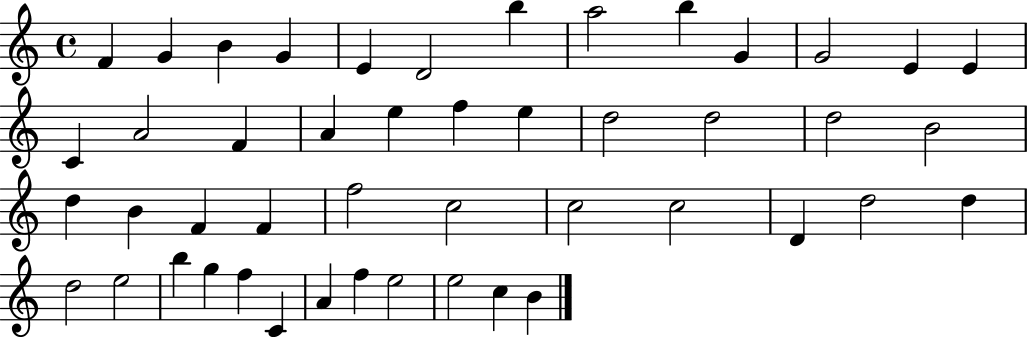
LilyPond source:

{
  \clef treble
  \time 4/4
  \defaultTimeSignature
  \key c \major
  f'4 g'4 b'4 g'4 | e'4 d'2 b''4 | a''2 b''4 g'4 | g'2 e'4 e'4 | \break c'4 a'2 f'4 | a'4 e''4 f''4 e''4 | d''2 d''2 | d''2 b'2 | \break d''4 b'4 f'4 f'4 | f''2 c''2 | c''2 c''2 | d'4 d''2 d''4 | \break d''2 e''2 | b''4 g''4 f''4 c'4 | a'4 f''4 e''2 | e''2 c''4 b'4 | \break \bar "|."
}